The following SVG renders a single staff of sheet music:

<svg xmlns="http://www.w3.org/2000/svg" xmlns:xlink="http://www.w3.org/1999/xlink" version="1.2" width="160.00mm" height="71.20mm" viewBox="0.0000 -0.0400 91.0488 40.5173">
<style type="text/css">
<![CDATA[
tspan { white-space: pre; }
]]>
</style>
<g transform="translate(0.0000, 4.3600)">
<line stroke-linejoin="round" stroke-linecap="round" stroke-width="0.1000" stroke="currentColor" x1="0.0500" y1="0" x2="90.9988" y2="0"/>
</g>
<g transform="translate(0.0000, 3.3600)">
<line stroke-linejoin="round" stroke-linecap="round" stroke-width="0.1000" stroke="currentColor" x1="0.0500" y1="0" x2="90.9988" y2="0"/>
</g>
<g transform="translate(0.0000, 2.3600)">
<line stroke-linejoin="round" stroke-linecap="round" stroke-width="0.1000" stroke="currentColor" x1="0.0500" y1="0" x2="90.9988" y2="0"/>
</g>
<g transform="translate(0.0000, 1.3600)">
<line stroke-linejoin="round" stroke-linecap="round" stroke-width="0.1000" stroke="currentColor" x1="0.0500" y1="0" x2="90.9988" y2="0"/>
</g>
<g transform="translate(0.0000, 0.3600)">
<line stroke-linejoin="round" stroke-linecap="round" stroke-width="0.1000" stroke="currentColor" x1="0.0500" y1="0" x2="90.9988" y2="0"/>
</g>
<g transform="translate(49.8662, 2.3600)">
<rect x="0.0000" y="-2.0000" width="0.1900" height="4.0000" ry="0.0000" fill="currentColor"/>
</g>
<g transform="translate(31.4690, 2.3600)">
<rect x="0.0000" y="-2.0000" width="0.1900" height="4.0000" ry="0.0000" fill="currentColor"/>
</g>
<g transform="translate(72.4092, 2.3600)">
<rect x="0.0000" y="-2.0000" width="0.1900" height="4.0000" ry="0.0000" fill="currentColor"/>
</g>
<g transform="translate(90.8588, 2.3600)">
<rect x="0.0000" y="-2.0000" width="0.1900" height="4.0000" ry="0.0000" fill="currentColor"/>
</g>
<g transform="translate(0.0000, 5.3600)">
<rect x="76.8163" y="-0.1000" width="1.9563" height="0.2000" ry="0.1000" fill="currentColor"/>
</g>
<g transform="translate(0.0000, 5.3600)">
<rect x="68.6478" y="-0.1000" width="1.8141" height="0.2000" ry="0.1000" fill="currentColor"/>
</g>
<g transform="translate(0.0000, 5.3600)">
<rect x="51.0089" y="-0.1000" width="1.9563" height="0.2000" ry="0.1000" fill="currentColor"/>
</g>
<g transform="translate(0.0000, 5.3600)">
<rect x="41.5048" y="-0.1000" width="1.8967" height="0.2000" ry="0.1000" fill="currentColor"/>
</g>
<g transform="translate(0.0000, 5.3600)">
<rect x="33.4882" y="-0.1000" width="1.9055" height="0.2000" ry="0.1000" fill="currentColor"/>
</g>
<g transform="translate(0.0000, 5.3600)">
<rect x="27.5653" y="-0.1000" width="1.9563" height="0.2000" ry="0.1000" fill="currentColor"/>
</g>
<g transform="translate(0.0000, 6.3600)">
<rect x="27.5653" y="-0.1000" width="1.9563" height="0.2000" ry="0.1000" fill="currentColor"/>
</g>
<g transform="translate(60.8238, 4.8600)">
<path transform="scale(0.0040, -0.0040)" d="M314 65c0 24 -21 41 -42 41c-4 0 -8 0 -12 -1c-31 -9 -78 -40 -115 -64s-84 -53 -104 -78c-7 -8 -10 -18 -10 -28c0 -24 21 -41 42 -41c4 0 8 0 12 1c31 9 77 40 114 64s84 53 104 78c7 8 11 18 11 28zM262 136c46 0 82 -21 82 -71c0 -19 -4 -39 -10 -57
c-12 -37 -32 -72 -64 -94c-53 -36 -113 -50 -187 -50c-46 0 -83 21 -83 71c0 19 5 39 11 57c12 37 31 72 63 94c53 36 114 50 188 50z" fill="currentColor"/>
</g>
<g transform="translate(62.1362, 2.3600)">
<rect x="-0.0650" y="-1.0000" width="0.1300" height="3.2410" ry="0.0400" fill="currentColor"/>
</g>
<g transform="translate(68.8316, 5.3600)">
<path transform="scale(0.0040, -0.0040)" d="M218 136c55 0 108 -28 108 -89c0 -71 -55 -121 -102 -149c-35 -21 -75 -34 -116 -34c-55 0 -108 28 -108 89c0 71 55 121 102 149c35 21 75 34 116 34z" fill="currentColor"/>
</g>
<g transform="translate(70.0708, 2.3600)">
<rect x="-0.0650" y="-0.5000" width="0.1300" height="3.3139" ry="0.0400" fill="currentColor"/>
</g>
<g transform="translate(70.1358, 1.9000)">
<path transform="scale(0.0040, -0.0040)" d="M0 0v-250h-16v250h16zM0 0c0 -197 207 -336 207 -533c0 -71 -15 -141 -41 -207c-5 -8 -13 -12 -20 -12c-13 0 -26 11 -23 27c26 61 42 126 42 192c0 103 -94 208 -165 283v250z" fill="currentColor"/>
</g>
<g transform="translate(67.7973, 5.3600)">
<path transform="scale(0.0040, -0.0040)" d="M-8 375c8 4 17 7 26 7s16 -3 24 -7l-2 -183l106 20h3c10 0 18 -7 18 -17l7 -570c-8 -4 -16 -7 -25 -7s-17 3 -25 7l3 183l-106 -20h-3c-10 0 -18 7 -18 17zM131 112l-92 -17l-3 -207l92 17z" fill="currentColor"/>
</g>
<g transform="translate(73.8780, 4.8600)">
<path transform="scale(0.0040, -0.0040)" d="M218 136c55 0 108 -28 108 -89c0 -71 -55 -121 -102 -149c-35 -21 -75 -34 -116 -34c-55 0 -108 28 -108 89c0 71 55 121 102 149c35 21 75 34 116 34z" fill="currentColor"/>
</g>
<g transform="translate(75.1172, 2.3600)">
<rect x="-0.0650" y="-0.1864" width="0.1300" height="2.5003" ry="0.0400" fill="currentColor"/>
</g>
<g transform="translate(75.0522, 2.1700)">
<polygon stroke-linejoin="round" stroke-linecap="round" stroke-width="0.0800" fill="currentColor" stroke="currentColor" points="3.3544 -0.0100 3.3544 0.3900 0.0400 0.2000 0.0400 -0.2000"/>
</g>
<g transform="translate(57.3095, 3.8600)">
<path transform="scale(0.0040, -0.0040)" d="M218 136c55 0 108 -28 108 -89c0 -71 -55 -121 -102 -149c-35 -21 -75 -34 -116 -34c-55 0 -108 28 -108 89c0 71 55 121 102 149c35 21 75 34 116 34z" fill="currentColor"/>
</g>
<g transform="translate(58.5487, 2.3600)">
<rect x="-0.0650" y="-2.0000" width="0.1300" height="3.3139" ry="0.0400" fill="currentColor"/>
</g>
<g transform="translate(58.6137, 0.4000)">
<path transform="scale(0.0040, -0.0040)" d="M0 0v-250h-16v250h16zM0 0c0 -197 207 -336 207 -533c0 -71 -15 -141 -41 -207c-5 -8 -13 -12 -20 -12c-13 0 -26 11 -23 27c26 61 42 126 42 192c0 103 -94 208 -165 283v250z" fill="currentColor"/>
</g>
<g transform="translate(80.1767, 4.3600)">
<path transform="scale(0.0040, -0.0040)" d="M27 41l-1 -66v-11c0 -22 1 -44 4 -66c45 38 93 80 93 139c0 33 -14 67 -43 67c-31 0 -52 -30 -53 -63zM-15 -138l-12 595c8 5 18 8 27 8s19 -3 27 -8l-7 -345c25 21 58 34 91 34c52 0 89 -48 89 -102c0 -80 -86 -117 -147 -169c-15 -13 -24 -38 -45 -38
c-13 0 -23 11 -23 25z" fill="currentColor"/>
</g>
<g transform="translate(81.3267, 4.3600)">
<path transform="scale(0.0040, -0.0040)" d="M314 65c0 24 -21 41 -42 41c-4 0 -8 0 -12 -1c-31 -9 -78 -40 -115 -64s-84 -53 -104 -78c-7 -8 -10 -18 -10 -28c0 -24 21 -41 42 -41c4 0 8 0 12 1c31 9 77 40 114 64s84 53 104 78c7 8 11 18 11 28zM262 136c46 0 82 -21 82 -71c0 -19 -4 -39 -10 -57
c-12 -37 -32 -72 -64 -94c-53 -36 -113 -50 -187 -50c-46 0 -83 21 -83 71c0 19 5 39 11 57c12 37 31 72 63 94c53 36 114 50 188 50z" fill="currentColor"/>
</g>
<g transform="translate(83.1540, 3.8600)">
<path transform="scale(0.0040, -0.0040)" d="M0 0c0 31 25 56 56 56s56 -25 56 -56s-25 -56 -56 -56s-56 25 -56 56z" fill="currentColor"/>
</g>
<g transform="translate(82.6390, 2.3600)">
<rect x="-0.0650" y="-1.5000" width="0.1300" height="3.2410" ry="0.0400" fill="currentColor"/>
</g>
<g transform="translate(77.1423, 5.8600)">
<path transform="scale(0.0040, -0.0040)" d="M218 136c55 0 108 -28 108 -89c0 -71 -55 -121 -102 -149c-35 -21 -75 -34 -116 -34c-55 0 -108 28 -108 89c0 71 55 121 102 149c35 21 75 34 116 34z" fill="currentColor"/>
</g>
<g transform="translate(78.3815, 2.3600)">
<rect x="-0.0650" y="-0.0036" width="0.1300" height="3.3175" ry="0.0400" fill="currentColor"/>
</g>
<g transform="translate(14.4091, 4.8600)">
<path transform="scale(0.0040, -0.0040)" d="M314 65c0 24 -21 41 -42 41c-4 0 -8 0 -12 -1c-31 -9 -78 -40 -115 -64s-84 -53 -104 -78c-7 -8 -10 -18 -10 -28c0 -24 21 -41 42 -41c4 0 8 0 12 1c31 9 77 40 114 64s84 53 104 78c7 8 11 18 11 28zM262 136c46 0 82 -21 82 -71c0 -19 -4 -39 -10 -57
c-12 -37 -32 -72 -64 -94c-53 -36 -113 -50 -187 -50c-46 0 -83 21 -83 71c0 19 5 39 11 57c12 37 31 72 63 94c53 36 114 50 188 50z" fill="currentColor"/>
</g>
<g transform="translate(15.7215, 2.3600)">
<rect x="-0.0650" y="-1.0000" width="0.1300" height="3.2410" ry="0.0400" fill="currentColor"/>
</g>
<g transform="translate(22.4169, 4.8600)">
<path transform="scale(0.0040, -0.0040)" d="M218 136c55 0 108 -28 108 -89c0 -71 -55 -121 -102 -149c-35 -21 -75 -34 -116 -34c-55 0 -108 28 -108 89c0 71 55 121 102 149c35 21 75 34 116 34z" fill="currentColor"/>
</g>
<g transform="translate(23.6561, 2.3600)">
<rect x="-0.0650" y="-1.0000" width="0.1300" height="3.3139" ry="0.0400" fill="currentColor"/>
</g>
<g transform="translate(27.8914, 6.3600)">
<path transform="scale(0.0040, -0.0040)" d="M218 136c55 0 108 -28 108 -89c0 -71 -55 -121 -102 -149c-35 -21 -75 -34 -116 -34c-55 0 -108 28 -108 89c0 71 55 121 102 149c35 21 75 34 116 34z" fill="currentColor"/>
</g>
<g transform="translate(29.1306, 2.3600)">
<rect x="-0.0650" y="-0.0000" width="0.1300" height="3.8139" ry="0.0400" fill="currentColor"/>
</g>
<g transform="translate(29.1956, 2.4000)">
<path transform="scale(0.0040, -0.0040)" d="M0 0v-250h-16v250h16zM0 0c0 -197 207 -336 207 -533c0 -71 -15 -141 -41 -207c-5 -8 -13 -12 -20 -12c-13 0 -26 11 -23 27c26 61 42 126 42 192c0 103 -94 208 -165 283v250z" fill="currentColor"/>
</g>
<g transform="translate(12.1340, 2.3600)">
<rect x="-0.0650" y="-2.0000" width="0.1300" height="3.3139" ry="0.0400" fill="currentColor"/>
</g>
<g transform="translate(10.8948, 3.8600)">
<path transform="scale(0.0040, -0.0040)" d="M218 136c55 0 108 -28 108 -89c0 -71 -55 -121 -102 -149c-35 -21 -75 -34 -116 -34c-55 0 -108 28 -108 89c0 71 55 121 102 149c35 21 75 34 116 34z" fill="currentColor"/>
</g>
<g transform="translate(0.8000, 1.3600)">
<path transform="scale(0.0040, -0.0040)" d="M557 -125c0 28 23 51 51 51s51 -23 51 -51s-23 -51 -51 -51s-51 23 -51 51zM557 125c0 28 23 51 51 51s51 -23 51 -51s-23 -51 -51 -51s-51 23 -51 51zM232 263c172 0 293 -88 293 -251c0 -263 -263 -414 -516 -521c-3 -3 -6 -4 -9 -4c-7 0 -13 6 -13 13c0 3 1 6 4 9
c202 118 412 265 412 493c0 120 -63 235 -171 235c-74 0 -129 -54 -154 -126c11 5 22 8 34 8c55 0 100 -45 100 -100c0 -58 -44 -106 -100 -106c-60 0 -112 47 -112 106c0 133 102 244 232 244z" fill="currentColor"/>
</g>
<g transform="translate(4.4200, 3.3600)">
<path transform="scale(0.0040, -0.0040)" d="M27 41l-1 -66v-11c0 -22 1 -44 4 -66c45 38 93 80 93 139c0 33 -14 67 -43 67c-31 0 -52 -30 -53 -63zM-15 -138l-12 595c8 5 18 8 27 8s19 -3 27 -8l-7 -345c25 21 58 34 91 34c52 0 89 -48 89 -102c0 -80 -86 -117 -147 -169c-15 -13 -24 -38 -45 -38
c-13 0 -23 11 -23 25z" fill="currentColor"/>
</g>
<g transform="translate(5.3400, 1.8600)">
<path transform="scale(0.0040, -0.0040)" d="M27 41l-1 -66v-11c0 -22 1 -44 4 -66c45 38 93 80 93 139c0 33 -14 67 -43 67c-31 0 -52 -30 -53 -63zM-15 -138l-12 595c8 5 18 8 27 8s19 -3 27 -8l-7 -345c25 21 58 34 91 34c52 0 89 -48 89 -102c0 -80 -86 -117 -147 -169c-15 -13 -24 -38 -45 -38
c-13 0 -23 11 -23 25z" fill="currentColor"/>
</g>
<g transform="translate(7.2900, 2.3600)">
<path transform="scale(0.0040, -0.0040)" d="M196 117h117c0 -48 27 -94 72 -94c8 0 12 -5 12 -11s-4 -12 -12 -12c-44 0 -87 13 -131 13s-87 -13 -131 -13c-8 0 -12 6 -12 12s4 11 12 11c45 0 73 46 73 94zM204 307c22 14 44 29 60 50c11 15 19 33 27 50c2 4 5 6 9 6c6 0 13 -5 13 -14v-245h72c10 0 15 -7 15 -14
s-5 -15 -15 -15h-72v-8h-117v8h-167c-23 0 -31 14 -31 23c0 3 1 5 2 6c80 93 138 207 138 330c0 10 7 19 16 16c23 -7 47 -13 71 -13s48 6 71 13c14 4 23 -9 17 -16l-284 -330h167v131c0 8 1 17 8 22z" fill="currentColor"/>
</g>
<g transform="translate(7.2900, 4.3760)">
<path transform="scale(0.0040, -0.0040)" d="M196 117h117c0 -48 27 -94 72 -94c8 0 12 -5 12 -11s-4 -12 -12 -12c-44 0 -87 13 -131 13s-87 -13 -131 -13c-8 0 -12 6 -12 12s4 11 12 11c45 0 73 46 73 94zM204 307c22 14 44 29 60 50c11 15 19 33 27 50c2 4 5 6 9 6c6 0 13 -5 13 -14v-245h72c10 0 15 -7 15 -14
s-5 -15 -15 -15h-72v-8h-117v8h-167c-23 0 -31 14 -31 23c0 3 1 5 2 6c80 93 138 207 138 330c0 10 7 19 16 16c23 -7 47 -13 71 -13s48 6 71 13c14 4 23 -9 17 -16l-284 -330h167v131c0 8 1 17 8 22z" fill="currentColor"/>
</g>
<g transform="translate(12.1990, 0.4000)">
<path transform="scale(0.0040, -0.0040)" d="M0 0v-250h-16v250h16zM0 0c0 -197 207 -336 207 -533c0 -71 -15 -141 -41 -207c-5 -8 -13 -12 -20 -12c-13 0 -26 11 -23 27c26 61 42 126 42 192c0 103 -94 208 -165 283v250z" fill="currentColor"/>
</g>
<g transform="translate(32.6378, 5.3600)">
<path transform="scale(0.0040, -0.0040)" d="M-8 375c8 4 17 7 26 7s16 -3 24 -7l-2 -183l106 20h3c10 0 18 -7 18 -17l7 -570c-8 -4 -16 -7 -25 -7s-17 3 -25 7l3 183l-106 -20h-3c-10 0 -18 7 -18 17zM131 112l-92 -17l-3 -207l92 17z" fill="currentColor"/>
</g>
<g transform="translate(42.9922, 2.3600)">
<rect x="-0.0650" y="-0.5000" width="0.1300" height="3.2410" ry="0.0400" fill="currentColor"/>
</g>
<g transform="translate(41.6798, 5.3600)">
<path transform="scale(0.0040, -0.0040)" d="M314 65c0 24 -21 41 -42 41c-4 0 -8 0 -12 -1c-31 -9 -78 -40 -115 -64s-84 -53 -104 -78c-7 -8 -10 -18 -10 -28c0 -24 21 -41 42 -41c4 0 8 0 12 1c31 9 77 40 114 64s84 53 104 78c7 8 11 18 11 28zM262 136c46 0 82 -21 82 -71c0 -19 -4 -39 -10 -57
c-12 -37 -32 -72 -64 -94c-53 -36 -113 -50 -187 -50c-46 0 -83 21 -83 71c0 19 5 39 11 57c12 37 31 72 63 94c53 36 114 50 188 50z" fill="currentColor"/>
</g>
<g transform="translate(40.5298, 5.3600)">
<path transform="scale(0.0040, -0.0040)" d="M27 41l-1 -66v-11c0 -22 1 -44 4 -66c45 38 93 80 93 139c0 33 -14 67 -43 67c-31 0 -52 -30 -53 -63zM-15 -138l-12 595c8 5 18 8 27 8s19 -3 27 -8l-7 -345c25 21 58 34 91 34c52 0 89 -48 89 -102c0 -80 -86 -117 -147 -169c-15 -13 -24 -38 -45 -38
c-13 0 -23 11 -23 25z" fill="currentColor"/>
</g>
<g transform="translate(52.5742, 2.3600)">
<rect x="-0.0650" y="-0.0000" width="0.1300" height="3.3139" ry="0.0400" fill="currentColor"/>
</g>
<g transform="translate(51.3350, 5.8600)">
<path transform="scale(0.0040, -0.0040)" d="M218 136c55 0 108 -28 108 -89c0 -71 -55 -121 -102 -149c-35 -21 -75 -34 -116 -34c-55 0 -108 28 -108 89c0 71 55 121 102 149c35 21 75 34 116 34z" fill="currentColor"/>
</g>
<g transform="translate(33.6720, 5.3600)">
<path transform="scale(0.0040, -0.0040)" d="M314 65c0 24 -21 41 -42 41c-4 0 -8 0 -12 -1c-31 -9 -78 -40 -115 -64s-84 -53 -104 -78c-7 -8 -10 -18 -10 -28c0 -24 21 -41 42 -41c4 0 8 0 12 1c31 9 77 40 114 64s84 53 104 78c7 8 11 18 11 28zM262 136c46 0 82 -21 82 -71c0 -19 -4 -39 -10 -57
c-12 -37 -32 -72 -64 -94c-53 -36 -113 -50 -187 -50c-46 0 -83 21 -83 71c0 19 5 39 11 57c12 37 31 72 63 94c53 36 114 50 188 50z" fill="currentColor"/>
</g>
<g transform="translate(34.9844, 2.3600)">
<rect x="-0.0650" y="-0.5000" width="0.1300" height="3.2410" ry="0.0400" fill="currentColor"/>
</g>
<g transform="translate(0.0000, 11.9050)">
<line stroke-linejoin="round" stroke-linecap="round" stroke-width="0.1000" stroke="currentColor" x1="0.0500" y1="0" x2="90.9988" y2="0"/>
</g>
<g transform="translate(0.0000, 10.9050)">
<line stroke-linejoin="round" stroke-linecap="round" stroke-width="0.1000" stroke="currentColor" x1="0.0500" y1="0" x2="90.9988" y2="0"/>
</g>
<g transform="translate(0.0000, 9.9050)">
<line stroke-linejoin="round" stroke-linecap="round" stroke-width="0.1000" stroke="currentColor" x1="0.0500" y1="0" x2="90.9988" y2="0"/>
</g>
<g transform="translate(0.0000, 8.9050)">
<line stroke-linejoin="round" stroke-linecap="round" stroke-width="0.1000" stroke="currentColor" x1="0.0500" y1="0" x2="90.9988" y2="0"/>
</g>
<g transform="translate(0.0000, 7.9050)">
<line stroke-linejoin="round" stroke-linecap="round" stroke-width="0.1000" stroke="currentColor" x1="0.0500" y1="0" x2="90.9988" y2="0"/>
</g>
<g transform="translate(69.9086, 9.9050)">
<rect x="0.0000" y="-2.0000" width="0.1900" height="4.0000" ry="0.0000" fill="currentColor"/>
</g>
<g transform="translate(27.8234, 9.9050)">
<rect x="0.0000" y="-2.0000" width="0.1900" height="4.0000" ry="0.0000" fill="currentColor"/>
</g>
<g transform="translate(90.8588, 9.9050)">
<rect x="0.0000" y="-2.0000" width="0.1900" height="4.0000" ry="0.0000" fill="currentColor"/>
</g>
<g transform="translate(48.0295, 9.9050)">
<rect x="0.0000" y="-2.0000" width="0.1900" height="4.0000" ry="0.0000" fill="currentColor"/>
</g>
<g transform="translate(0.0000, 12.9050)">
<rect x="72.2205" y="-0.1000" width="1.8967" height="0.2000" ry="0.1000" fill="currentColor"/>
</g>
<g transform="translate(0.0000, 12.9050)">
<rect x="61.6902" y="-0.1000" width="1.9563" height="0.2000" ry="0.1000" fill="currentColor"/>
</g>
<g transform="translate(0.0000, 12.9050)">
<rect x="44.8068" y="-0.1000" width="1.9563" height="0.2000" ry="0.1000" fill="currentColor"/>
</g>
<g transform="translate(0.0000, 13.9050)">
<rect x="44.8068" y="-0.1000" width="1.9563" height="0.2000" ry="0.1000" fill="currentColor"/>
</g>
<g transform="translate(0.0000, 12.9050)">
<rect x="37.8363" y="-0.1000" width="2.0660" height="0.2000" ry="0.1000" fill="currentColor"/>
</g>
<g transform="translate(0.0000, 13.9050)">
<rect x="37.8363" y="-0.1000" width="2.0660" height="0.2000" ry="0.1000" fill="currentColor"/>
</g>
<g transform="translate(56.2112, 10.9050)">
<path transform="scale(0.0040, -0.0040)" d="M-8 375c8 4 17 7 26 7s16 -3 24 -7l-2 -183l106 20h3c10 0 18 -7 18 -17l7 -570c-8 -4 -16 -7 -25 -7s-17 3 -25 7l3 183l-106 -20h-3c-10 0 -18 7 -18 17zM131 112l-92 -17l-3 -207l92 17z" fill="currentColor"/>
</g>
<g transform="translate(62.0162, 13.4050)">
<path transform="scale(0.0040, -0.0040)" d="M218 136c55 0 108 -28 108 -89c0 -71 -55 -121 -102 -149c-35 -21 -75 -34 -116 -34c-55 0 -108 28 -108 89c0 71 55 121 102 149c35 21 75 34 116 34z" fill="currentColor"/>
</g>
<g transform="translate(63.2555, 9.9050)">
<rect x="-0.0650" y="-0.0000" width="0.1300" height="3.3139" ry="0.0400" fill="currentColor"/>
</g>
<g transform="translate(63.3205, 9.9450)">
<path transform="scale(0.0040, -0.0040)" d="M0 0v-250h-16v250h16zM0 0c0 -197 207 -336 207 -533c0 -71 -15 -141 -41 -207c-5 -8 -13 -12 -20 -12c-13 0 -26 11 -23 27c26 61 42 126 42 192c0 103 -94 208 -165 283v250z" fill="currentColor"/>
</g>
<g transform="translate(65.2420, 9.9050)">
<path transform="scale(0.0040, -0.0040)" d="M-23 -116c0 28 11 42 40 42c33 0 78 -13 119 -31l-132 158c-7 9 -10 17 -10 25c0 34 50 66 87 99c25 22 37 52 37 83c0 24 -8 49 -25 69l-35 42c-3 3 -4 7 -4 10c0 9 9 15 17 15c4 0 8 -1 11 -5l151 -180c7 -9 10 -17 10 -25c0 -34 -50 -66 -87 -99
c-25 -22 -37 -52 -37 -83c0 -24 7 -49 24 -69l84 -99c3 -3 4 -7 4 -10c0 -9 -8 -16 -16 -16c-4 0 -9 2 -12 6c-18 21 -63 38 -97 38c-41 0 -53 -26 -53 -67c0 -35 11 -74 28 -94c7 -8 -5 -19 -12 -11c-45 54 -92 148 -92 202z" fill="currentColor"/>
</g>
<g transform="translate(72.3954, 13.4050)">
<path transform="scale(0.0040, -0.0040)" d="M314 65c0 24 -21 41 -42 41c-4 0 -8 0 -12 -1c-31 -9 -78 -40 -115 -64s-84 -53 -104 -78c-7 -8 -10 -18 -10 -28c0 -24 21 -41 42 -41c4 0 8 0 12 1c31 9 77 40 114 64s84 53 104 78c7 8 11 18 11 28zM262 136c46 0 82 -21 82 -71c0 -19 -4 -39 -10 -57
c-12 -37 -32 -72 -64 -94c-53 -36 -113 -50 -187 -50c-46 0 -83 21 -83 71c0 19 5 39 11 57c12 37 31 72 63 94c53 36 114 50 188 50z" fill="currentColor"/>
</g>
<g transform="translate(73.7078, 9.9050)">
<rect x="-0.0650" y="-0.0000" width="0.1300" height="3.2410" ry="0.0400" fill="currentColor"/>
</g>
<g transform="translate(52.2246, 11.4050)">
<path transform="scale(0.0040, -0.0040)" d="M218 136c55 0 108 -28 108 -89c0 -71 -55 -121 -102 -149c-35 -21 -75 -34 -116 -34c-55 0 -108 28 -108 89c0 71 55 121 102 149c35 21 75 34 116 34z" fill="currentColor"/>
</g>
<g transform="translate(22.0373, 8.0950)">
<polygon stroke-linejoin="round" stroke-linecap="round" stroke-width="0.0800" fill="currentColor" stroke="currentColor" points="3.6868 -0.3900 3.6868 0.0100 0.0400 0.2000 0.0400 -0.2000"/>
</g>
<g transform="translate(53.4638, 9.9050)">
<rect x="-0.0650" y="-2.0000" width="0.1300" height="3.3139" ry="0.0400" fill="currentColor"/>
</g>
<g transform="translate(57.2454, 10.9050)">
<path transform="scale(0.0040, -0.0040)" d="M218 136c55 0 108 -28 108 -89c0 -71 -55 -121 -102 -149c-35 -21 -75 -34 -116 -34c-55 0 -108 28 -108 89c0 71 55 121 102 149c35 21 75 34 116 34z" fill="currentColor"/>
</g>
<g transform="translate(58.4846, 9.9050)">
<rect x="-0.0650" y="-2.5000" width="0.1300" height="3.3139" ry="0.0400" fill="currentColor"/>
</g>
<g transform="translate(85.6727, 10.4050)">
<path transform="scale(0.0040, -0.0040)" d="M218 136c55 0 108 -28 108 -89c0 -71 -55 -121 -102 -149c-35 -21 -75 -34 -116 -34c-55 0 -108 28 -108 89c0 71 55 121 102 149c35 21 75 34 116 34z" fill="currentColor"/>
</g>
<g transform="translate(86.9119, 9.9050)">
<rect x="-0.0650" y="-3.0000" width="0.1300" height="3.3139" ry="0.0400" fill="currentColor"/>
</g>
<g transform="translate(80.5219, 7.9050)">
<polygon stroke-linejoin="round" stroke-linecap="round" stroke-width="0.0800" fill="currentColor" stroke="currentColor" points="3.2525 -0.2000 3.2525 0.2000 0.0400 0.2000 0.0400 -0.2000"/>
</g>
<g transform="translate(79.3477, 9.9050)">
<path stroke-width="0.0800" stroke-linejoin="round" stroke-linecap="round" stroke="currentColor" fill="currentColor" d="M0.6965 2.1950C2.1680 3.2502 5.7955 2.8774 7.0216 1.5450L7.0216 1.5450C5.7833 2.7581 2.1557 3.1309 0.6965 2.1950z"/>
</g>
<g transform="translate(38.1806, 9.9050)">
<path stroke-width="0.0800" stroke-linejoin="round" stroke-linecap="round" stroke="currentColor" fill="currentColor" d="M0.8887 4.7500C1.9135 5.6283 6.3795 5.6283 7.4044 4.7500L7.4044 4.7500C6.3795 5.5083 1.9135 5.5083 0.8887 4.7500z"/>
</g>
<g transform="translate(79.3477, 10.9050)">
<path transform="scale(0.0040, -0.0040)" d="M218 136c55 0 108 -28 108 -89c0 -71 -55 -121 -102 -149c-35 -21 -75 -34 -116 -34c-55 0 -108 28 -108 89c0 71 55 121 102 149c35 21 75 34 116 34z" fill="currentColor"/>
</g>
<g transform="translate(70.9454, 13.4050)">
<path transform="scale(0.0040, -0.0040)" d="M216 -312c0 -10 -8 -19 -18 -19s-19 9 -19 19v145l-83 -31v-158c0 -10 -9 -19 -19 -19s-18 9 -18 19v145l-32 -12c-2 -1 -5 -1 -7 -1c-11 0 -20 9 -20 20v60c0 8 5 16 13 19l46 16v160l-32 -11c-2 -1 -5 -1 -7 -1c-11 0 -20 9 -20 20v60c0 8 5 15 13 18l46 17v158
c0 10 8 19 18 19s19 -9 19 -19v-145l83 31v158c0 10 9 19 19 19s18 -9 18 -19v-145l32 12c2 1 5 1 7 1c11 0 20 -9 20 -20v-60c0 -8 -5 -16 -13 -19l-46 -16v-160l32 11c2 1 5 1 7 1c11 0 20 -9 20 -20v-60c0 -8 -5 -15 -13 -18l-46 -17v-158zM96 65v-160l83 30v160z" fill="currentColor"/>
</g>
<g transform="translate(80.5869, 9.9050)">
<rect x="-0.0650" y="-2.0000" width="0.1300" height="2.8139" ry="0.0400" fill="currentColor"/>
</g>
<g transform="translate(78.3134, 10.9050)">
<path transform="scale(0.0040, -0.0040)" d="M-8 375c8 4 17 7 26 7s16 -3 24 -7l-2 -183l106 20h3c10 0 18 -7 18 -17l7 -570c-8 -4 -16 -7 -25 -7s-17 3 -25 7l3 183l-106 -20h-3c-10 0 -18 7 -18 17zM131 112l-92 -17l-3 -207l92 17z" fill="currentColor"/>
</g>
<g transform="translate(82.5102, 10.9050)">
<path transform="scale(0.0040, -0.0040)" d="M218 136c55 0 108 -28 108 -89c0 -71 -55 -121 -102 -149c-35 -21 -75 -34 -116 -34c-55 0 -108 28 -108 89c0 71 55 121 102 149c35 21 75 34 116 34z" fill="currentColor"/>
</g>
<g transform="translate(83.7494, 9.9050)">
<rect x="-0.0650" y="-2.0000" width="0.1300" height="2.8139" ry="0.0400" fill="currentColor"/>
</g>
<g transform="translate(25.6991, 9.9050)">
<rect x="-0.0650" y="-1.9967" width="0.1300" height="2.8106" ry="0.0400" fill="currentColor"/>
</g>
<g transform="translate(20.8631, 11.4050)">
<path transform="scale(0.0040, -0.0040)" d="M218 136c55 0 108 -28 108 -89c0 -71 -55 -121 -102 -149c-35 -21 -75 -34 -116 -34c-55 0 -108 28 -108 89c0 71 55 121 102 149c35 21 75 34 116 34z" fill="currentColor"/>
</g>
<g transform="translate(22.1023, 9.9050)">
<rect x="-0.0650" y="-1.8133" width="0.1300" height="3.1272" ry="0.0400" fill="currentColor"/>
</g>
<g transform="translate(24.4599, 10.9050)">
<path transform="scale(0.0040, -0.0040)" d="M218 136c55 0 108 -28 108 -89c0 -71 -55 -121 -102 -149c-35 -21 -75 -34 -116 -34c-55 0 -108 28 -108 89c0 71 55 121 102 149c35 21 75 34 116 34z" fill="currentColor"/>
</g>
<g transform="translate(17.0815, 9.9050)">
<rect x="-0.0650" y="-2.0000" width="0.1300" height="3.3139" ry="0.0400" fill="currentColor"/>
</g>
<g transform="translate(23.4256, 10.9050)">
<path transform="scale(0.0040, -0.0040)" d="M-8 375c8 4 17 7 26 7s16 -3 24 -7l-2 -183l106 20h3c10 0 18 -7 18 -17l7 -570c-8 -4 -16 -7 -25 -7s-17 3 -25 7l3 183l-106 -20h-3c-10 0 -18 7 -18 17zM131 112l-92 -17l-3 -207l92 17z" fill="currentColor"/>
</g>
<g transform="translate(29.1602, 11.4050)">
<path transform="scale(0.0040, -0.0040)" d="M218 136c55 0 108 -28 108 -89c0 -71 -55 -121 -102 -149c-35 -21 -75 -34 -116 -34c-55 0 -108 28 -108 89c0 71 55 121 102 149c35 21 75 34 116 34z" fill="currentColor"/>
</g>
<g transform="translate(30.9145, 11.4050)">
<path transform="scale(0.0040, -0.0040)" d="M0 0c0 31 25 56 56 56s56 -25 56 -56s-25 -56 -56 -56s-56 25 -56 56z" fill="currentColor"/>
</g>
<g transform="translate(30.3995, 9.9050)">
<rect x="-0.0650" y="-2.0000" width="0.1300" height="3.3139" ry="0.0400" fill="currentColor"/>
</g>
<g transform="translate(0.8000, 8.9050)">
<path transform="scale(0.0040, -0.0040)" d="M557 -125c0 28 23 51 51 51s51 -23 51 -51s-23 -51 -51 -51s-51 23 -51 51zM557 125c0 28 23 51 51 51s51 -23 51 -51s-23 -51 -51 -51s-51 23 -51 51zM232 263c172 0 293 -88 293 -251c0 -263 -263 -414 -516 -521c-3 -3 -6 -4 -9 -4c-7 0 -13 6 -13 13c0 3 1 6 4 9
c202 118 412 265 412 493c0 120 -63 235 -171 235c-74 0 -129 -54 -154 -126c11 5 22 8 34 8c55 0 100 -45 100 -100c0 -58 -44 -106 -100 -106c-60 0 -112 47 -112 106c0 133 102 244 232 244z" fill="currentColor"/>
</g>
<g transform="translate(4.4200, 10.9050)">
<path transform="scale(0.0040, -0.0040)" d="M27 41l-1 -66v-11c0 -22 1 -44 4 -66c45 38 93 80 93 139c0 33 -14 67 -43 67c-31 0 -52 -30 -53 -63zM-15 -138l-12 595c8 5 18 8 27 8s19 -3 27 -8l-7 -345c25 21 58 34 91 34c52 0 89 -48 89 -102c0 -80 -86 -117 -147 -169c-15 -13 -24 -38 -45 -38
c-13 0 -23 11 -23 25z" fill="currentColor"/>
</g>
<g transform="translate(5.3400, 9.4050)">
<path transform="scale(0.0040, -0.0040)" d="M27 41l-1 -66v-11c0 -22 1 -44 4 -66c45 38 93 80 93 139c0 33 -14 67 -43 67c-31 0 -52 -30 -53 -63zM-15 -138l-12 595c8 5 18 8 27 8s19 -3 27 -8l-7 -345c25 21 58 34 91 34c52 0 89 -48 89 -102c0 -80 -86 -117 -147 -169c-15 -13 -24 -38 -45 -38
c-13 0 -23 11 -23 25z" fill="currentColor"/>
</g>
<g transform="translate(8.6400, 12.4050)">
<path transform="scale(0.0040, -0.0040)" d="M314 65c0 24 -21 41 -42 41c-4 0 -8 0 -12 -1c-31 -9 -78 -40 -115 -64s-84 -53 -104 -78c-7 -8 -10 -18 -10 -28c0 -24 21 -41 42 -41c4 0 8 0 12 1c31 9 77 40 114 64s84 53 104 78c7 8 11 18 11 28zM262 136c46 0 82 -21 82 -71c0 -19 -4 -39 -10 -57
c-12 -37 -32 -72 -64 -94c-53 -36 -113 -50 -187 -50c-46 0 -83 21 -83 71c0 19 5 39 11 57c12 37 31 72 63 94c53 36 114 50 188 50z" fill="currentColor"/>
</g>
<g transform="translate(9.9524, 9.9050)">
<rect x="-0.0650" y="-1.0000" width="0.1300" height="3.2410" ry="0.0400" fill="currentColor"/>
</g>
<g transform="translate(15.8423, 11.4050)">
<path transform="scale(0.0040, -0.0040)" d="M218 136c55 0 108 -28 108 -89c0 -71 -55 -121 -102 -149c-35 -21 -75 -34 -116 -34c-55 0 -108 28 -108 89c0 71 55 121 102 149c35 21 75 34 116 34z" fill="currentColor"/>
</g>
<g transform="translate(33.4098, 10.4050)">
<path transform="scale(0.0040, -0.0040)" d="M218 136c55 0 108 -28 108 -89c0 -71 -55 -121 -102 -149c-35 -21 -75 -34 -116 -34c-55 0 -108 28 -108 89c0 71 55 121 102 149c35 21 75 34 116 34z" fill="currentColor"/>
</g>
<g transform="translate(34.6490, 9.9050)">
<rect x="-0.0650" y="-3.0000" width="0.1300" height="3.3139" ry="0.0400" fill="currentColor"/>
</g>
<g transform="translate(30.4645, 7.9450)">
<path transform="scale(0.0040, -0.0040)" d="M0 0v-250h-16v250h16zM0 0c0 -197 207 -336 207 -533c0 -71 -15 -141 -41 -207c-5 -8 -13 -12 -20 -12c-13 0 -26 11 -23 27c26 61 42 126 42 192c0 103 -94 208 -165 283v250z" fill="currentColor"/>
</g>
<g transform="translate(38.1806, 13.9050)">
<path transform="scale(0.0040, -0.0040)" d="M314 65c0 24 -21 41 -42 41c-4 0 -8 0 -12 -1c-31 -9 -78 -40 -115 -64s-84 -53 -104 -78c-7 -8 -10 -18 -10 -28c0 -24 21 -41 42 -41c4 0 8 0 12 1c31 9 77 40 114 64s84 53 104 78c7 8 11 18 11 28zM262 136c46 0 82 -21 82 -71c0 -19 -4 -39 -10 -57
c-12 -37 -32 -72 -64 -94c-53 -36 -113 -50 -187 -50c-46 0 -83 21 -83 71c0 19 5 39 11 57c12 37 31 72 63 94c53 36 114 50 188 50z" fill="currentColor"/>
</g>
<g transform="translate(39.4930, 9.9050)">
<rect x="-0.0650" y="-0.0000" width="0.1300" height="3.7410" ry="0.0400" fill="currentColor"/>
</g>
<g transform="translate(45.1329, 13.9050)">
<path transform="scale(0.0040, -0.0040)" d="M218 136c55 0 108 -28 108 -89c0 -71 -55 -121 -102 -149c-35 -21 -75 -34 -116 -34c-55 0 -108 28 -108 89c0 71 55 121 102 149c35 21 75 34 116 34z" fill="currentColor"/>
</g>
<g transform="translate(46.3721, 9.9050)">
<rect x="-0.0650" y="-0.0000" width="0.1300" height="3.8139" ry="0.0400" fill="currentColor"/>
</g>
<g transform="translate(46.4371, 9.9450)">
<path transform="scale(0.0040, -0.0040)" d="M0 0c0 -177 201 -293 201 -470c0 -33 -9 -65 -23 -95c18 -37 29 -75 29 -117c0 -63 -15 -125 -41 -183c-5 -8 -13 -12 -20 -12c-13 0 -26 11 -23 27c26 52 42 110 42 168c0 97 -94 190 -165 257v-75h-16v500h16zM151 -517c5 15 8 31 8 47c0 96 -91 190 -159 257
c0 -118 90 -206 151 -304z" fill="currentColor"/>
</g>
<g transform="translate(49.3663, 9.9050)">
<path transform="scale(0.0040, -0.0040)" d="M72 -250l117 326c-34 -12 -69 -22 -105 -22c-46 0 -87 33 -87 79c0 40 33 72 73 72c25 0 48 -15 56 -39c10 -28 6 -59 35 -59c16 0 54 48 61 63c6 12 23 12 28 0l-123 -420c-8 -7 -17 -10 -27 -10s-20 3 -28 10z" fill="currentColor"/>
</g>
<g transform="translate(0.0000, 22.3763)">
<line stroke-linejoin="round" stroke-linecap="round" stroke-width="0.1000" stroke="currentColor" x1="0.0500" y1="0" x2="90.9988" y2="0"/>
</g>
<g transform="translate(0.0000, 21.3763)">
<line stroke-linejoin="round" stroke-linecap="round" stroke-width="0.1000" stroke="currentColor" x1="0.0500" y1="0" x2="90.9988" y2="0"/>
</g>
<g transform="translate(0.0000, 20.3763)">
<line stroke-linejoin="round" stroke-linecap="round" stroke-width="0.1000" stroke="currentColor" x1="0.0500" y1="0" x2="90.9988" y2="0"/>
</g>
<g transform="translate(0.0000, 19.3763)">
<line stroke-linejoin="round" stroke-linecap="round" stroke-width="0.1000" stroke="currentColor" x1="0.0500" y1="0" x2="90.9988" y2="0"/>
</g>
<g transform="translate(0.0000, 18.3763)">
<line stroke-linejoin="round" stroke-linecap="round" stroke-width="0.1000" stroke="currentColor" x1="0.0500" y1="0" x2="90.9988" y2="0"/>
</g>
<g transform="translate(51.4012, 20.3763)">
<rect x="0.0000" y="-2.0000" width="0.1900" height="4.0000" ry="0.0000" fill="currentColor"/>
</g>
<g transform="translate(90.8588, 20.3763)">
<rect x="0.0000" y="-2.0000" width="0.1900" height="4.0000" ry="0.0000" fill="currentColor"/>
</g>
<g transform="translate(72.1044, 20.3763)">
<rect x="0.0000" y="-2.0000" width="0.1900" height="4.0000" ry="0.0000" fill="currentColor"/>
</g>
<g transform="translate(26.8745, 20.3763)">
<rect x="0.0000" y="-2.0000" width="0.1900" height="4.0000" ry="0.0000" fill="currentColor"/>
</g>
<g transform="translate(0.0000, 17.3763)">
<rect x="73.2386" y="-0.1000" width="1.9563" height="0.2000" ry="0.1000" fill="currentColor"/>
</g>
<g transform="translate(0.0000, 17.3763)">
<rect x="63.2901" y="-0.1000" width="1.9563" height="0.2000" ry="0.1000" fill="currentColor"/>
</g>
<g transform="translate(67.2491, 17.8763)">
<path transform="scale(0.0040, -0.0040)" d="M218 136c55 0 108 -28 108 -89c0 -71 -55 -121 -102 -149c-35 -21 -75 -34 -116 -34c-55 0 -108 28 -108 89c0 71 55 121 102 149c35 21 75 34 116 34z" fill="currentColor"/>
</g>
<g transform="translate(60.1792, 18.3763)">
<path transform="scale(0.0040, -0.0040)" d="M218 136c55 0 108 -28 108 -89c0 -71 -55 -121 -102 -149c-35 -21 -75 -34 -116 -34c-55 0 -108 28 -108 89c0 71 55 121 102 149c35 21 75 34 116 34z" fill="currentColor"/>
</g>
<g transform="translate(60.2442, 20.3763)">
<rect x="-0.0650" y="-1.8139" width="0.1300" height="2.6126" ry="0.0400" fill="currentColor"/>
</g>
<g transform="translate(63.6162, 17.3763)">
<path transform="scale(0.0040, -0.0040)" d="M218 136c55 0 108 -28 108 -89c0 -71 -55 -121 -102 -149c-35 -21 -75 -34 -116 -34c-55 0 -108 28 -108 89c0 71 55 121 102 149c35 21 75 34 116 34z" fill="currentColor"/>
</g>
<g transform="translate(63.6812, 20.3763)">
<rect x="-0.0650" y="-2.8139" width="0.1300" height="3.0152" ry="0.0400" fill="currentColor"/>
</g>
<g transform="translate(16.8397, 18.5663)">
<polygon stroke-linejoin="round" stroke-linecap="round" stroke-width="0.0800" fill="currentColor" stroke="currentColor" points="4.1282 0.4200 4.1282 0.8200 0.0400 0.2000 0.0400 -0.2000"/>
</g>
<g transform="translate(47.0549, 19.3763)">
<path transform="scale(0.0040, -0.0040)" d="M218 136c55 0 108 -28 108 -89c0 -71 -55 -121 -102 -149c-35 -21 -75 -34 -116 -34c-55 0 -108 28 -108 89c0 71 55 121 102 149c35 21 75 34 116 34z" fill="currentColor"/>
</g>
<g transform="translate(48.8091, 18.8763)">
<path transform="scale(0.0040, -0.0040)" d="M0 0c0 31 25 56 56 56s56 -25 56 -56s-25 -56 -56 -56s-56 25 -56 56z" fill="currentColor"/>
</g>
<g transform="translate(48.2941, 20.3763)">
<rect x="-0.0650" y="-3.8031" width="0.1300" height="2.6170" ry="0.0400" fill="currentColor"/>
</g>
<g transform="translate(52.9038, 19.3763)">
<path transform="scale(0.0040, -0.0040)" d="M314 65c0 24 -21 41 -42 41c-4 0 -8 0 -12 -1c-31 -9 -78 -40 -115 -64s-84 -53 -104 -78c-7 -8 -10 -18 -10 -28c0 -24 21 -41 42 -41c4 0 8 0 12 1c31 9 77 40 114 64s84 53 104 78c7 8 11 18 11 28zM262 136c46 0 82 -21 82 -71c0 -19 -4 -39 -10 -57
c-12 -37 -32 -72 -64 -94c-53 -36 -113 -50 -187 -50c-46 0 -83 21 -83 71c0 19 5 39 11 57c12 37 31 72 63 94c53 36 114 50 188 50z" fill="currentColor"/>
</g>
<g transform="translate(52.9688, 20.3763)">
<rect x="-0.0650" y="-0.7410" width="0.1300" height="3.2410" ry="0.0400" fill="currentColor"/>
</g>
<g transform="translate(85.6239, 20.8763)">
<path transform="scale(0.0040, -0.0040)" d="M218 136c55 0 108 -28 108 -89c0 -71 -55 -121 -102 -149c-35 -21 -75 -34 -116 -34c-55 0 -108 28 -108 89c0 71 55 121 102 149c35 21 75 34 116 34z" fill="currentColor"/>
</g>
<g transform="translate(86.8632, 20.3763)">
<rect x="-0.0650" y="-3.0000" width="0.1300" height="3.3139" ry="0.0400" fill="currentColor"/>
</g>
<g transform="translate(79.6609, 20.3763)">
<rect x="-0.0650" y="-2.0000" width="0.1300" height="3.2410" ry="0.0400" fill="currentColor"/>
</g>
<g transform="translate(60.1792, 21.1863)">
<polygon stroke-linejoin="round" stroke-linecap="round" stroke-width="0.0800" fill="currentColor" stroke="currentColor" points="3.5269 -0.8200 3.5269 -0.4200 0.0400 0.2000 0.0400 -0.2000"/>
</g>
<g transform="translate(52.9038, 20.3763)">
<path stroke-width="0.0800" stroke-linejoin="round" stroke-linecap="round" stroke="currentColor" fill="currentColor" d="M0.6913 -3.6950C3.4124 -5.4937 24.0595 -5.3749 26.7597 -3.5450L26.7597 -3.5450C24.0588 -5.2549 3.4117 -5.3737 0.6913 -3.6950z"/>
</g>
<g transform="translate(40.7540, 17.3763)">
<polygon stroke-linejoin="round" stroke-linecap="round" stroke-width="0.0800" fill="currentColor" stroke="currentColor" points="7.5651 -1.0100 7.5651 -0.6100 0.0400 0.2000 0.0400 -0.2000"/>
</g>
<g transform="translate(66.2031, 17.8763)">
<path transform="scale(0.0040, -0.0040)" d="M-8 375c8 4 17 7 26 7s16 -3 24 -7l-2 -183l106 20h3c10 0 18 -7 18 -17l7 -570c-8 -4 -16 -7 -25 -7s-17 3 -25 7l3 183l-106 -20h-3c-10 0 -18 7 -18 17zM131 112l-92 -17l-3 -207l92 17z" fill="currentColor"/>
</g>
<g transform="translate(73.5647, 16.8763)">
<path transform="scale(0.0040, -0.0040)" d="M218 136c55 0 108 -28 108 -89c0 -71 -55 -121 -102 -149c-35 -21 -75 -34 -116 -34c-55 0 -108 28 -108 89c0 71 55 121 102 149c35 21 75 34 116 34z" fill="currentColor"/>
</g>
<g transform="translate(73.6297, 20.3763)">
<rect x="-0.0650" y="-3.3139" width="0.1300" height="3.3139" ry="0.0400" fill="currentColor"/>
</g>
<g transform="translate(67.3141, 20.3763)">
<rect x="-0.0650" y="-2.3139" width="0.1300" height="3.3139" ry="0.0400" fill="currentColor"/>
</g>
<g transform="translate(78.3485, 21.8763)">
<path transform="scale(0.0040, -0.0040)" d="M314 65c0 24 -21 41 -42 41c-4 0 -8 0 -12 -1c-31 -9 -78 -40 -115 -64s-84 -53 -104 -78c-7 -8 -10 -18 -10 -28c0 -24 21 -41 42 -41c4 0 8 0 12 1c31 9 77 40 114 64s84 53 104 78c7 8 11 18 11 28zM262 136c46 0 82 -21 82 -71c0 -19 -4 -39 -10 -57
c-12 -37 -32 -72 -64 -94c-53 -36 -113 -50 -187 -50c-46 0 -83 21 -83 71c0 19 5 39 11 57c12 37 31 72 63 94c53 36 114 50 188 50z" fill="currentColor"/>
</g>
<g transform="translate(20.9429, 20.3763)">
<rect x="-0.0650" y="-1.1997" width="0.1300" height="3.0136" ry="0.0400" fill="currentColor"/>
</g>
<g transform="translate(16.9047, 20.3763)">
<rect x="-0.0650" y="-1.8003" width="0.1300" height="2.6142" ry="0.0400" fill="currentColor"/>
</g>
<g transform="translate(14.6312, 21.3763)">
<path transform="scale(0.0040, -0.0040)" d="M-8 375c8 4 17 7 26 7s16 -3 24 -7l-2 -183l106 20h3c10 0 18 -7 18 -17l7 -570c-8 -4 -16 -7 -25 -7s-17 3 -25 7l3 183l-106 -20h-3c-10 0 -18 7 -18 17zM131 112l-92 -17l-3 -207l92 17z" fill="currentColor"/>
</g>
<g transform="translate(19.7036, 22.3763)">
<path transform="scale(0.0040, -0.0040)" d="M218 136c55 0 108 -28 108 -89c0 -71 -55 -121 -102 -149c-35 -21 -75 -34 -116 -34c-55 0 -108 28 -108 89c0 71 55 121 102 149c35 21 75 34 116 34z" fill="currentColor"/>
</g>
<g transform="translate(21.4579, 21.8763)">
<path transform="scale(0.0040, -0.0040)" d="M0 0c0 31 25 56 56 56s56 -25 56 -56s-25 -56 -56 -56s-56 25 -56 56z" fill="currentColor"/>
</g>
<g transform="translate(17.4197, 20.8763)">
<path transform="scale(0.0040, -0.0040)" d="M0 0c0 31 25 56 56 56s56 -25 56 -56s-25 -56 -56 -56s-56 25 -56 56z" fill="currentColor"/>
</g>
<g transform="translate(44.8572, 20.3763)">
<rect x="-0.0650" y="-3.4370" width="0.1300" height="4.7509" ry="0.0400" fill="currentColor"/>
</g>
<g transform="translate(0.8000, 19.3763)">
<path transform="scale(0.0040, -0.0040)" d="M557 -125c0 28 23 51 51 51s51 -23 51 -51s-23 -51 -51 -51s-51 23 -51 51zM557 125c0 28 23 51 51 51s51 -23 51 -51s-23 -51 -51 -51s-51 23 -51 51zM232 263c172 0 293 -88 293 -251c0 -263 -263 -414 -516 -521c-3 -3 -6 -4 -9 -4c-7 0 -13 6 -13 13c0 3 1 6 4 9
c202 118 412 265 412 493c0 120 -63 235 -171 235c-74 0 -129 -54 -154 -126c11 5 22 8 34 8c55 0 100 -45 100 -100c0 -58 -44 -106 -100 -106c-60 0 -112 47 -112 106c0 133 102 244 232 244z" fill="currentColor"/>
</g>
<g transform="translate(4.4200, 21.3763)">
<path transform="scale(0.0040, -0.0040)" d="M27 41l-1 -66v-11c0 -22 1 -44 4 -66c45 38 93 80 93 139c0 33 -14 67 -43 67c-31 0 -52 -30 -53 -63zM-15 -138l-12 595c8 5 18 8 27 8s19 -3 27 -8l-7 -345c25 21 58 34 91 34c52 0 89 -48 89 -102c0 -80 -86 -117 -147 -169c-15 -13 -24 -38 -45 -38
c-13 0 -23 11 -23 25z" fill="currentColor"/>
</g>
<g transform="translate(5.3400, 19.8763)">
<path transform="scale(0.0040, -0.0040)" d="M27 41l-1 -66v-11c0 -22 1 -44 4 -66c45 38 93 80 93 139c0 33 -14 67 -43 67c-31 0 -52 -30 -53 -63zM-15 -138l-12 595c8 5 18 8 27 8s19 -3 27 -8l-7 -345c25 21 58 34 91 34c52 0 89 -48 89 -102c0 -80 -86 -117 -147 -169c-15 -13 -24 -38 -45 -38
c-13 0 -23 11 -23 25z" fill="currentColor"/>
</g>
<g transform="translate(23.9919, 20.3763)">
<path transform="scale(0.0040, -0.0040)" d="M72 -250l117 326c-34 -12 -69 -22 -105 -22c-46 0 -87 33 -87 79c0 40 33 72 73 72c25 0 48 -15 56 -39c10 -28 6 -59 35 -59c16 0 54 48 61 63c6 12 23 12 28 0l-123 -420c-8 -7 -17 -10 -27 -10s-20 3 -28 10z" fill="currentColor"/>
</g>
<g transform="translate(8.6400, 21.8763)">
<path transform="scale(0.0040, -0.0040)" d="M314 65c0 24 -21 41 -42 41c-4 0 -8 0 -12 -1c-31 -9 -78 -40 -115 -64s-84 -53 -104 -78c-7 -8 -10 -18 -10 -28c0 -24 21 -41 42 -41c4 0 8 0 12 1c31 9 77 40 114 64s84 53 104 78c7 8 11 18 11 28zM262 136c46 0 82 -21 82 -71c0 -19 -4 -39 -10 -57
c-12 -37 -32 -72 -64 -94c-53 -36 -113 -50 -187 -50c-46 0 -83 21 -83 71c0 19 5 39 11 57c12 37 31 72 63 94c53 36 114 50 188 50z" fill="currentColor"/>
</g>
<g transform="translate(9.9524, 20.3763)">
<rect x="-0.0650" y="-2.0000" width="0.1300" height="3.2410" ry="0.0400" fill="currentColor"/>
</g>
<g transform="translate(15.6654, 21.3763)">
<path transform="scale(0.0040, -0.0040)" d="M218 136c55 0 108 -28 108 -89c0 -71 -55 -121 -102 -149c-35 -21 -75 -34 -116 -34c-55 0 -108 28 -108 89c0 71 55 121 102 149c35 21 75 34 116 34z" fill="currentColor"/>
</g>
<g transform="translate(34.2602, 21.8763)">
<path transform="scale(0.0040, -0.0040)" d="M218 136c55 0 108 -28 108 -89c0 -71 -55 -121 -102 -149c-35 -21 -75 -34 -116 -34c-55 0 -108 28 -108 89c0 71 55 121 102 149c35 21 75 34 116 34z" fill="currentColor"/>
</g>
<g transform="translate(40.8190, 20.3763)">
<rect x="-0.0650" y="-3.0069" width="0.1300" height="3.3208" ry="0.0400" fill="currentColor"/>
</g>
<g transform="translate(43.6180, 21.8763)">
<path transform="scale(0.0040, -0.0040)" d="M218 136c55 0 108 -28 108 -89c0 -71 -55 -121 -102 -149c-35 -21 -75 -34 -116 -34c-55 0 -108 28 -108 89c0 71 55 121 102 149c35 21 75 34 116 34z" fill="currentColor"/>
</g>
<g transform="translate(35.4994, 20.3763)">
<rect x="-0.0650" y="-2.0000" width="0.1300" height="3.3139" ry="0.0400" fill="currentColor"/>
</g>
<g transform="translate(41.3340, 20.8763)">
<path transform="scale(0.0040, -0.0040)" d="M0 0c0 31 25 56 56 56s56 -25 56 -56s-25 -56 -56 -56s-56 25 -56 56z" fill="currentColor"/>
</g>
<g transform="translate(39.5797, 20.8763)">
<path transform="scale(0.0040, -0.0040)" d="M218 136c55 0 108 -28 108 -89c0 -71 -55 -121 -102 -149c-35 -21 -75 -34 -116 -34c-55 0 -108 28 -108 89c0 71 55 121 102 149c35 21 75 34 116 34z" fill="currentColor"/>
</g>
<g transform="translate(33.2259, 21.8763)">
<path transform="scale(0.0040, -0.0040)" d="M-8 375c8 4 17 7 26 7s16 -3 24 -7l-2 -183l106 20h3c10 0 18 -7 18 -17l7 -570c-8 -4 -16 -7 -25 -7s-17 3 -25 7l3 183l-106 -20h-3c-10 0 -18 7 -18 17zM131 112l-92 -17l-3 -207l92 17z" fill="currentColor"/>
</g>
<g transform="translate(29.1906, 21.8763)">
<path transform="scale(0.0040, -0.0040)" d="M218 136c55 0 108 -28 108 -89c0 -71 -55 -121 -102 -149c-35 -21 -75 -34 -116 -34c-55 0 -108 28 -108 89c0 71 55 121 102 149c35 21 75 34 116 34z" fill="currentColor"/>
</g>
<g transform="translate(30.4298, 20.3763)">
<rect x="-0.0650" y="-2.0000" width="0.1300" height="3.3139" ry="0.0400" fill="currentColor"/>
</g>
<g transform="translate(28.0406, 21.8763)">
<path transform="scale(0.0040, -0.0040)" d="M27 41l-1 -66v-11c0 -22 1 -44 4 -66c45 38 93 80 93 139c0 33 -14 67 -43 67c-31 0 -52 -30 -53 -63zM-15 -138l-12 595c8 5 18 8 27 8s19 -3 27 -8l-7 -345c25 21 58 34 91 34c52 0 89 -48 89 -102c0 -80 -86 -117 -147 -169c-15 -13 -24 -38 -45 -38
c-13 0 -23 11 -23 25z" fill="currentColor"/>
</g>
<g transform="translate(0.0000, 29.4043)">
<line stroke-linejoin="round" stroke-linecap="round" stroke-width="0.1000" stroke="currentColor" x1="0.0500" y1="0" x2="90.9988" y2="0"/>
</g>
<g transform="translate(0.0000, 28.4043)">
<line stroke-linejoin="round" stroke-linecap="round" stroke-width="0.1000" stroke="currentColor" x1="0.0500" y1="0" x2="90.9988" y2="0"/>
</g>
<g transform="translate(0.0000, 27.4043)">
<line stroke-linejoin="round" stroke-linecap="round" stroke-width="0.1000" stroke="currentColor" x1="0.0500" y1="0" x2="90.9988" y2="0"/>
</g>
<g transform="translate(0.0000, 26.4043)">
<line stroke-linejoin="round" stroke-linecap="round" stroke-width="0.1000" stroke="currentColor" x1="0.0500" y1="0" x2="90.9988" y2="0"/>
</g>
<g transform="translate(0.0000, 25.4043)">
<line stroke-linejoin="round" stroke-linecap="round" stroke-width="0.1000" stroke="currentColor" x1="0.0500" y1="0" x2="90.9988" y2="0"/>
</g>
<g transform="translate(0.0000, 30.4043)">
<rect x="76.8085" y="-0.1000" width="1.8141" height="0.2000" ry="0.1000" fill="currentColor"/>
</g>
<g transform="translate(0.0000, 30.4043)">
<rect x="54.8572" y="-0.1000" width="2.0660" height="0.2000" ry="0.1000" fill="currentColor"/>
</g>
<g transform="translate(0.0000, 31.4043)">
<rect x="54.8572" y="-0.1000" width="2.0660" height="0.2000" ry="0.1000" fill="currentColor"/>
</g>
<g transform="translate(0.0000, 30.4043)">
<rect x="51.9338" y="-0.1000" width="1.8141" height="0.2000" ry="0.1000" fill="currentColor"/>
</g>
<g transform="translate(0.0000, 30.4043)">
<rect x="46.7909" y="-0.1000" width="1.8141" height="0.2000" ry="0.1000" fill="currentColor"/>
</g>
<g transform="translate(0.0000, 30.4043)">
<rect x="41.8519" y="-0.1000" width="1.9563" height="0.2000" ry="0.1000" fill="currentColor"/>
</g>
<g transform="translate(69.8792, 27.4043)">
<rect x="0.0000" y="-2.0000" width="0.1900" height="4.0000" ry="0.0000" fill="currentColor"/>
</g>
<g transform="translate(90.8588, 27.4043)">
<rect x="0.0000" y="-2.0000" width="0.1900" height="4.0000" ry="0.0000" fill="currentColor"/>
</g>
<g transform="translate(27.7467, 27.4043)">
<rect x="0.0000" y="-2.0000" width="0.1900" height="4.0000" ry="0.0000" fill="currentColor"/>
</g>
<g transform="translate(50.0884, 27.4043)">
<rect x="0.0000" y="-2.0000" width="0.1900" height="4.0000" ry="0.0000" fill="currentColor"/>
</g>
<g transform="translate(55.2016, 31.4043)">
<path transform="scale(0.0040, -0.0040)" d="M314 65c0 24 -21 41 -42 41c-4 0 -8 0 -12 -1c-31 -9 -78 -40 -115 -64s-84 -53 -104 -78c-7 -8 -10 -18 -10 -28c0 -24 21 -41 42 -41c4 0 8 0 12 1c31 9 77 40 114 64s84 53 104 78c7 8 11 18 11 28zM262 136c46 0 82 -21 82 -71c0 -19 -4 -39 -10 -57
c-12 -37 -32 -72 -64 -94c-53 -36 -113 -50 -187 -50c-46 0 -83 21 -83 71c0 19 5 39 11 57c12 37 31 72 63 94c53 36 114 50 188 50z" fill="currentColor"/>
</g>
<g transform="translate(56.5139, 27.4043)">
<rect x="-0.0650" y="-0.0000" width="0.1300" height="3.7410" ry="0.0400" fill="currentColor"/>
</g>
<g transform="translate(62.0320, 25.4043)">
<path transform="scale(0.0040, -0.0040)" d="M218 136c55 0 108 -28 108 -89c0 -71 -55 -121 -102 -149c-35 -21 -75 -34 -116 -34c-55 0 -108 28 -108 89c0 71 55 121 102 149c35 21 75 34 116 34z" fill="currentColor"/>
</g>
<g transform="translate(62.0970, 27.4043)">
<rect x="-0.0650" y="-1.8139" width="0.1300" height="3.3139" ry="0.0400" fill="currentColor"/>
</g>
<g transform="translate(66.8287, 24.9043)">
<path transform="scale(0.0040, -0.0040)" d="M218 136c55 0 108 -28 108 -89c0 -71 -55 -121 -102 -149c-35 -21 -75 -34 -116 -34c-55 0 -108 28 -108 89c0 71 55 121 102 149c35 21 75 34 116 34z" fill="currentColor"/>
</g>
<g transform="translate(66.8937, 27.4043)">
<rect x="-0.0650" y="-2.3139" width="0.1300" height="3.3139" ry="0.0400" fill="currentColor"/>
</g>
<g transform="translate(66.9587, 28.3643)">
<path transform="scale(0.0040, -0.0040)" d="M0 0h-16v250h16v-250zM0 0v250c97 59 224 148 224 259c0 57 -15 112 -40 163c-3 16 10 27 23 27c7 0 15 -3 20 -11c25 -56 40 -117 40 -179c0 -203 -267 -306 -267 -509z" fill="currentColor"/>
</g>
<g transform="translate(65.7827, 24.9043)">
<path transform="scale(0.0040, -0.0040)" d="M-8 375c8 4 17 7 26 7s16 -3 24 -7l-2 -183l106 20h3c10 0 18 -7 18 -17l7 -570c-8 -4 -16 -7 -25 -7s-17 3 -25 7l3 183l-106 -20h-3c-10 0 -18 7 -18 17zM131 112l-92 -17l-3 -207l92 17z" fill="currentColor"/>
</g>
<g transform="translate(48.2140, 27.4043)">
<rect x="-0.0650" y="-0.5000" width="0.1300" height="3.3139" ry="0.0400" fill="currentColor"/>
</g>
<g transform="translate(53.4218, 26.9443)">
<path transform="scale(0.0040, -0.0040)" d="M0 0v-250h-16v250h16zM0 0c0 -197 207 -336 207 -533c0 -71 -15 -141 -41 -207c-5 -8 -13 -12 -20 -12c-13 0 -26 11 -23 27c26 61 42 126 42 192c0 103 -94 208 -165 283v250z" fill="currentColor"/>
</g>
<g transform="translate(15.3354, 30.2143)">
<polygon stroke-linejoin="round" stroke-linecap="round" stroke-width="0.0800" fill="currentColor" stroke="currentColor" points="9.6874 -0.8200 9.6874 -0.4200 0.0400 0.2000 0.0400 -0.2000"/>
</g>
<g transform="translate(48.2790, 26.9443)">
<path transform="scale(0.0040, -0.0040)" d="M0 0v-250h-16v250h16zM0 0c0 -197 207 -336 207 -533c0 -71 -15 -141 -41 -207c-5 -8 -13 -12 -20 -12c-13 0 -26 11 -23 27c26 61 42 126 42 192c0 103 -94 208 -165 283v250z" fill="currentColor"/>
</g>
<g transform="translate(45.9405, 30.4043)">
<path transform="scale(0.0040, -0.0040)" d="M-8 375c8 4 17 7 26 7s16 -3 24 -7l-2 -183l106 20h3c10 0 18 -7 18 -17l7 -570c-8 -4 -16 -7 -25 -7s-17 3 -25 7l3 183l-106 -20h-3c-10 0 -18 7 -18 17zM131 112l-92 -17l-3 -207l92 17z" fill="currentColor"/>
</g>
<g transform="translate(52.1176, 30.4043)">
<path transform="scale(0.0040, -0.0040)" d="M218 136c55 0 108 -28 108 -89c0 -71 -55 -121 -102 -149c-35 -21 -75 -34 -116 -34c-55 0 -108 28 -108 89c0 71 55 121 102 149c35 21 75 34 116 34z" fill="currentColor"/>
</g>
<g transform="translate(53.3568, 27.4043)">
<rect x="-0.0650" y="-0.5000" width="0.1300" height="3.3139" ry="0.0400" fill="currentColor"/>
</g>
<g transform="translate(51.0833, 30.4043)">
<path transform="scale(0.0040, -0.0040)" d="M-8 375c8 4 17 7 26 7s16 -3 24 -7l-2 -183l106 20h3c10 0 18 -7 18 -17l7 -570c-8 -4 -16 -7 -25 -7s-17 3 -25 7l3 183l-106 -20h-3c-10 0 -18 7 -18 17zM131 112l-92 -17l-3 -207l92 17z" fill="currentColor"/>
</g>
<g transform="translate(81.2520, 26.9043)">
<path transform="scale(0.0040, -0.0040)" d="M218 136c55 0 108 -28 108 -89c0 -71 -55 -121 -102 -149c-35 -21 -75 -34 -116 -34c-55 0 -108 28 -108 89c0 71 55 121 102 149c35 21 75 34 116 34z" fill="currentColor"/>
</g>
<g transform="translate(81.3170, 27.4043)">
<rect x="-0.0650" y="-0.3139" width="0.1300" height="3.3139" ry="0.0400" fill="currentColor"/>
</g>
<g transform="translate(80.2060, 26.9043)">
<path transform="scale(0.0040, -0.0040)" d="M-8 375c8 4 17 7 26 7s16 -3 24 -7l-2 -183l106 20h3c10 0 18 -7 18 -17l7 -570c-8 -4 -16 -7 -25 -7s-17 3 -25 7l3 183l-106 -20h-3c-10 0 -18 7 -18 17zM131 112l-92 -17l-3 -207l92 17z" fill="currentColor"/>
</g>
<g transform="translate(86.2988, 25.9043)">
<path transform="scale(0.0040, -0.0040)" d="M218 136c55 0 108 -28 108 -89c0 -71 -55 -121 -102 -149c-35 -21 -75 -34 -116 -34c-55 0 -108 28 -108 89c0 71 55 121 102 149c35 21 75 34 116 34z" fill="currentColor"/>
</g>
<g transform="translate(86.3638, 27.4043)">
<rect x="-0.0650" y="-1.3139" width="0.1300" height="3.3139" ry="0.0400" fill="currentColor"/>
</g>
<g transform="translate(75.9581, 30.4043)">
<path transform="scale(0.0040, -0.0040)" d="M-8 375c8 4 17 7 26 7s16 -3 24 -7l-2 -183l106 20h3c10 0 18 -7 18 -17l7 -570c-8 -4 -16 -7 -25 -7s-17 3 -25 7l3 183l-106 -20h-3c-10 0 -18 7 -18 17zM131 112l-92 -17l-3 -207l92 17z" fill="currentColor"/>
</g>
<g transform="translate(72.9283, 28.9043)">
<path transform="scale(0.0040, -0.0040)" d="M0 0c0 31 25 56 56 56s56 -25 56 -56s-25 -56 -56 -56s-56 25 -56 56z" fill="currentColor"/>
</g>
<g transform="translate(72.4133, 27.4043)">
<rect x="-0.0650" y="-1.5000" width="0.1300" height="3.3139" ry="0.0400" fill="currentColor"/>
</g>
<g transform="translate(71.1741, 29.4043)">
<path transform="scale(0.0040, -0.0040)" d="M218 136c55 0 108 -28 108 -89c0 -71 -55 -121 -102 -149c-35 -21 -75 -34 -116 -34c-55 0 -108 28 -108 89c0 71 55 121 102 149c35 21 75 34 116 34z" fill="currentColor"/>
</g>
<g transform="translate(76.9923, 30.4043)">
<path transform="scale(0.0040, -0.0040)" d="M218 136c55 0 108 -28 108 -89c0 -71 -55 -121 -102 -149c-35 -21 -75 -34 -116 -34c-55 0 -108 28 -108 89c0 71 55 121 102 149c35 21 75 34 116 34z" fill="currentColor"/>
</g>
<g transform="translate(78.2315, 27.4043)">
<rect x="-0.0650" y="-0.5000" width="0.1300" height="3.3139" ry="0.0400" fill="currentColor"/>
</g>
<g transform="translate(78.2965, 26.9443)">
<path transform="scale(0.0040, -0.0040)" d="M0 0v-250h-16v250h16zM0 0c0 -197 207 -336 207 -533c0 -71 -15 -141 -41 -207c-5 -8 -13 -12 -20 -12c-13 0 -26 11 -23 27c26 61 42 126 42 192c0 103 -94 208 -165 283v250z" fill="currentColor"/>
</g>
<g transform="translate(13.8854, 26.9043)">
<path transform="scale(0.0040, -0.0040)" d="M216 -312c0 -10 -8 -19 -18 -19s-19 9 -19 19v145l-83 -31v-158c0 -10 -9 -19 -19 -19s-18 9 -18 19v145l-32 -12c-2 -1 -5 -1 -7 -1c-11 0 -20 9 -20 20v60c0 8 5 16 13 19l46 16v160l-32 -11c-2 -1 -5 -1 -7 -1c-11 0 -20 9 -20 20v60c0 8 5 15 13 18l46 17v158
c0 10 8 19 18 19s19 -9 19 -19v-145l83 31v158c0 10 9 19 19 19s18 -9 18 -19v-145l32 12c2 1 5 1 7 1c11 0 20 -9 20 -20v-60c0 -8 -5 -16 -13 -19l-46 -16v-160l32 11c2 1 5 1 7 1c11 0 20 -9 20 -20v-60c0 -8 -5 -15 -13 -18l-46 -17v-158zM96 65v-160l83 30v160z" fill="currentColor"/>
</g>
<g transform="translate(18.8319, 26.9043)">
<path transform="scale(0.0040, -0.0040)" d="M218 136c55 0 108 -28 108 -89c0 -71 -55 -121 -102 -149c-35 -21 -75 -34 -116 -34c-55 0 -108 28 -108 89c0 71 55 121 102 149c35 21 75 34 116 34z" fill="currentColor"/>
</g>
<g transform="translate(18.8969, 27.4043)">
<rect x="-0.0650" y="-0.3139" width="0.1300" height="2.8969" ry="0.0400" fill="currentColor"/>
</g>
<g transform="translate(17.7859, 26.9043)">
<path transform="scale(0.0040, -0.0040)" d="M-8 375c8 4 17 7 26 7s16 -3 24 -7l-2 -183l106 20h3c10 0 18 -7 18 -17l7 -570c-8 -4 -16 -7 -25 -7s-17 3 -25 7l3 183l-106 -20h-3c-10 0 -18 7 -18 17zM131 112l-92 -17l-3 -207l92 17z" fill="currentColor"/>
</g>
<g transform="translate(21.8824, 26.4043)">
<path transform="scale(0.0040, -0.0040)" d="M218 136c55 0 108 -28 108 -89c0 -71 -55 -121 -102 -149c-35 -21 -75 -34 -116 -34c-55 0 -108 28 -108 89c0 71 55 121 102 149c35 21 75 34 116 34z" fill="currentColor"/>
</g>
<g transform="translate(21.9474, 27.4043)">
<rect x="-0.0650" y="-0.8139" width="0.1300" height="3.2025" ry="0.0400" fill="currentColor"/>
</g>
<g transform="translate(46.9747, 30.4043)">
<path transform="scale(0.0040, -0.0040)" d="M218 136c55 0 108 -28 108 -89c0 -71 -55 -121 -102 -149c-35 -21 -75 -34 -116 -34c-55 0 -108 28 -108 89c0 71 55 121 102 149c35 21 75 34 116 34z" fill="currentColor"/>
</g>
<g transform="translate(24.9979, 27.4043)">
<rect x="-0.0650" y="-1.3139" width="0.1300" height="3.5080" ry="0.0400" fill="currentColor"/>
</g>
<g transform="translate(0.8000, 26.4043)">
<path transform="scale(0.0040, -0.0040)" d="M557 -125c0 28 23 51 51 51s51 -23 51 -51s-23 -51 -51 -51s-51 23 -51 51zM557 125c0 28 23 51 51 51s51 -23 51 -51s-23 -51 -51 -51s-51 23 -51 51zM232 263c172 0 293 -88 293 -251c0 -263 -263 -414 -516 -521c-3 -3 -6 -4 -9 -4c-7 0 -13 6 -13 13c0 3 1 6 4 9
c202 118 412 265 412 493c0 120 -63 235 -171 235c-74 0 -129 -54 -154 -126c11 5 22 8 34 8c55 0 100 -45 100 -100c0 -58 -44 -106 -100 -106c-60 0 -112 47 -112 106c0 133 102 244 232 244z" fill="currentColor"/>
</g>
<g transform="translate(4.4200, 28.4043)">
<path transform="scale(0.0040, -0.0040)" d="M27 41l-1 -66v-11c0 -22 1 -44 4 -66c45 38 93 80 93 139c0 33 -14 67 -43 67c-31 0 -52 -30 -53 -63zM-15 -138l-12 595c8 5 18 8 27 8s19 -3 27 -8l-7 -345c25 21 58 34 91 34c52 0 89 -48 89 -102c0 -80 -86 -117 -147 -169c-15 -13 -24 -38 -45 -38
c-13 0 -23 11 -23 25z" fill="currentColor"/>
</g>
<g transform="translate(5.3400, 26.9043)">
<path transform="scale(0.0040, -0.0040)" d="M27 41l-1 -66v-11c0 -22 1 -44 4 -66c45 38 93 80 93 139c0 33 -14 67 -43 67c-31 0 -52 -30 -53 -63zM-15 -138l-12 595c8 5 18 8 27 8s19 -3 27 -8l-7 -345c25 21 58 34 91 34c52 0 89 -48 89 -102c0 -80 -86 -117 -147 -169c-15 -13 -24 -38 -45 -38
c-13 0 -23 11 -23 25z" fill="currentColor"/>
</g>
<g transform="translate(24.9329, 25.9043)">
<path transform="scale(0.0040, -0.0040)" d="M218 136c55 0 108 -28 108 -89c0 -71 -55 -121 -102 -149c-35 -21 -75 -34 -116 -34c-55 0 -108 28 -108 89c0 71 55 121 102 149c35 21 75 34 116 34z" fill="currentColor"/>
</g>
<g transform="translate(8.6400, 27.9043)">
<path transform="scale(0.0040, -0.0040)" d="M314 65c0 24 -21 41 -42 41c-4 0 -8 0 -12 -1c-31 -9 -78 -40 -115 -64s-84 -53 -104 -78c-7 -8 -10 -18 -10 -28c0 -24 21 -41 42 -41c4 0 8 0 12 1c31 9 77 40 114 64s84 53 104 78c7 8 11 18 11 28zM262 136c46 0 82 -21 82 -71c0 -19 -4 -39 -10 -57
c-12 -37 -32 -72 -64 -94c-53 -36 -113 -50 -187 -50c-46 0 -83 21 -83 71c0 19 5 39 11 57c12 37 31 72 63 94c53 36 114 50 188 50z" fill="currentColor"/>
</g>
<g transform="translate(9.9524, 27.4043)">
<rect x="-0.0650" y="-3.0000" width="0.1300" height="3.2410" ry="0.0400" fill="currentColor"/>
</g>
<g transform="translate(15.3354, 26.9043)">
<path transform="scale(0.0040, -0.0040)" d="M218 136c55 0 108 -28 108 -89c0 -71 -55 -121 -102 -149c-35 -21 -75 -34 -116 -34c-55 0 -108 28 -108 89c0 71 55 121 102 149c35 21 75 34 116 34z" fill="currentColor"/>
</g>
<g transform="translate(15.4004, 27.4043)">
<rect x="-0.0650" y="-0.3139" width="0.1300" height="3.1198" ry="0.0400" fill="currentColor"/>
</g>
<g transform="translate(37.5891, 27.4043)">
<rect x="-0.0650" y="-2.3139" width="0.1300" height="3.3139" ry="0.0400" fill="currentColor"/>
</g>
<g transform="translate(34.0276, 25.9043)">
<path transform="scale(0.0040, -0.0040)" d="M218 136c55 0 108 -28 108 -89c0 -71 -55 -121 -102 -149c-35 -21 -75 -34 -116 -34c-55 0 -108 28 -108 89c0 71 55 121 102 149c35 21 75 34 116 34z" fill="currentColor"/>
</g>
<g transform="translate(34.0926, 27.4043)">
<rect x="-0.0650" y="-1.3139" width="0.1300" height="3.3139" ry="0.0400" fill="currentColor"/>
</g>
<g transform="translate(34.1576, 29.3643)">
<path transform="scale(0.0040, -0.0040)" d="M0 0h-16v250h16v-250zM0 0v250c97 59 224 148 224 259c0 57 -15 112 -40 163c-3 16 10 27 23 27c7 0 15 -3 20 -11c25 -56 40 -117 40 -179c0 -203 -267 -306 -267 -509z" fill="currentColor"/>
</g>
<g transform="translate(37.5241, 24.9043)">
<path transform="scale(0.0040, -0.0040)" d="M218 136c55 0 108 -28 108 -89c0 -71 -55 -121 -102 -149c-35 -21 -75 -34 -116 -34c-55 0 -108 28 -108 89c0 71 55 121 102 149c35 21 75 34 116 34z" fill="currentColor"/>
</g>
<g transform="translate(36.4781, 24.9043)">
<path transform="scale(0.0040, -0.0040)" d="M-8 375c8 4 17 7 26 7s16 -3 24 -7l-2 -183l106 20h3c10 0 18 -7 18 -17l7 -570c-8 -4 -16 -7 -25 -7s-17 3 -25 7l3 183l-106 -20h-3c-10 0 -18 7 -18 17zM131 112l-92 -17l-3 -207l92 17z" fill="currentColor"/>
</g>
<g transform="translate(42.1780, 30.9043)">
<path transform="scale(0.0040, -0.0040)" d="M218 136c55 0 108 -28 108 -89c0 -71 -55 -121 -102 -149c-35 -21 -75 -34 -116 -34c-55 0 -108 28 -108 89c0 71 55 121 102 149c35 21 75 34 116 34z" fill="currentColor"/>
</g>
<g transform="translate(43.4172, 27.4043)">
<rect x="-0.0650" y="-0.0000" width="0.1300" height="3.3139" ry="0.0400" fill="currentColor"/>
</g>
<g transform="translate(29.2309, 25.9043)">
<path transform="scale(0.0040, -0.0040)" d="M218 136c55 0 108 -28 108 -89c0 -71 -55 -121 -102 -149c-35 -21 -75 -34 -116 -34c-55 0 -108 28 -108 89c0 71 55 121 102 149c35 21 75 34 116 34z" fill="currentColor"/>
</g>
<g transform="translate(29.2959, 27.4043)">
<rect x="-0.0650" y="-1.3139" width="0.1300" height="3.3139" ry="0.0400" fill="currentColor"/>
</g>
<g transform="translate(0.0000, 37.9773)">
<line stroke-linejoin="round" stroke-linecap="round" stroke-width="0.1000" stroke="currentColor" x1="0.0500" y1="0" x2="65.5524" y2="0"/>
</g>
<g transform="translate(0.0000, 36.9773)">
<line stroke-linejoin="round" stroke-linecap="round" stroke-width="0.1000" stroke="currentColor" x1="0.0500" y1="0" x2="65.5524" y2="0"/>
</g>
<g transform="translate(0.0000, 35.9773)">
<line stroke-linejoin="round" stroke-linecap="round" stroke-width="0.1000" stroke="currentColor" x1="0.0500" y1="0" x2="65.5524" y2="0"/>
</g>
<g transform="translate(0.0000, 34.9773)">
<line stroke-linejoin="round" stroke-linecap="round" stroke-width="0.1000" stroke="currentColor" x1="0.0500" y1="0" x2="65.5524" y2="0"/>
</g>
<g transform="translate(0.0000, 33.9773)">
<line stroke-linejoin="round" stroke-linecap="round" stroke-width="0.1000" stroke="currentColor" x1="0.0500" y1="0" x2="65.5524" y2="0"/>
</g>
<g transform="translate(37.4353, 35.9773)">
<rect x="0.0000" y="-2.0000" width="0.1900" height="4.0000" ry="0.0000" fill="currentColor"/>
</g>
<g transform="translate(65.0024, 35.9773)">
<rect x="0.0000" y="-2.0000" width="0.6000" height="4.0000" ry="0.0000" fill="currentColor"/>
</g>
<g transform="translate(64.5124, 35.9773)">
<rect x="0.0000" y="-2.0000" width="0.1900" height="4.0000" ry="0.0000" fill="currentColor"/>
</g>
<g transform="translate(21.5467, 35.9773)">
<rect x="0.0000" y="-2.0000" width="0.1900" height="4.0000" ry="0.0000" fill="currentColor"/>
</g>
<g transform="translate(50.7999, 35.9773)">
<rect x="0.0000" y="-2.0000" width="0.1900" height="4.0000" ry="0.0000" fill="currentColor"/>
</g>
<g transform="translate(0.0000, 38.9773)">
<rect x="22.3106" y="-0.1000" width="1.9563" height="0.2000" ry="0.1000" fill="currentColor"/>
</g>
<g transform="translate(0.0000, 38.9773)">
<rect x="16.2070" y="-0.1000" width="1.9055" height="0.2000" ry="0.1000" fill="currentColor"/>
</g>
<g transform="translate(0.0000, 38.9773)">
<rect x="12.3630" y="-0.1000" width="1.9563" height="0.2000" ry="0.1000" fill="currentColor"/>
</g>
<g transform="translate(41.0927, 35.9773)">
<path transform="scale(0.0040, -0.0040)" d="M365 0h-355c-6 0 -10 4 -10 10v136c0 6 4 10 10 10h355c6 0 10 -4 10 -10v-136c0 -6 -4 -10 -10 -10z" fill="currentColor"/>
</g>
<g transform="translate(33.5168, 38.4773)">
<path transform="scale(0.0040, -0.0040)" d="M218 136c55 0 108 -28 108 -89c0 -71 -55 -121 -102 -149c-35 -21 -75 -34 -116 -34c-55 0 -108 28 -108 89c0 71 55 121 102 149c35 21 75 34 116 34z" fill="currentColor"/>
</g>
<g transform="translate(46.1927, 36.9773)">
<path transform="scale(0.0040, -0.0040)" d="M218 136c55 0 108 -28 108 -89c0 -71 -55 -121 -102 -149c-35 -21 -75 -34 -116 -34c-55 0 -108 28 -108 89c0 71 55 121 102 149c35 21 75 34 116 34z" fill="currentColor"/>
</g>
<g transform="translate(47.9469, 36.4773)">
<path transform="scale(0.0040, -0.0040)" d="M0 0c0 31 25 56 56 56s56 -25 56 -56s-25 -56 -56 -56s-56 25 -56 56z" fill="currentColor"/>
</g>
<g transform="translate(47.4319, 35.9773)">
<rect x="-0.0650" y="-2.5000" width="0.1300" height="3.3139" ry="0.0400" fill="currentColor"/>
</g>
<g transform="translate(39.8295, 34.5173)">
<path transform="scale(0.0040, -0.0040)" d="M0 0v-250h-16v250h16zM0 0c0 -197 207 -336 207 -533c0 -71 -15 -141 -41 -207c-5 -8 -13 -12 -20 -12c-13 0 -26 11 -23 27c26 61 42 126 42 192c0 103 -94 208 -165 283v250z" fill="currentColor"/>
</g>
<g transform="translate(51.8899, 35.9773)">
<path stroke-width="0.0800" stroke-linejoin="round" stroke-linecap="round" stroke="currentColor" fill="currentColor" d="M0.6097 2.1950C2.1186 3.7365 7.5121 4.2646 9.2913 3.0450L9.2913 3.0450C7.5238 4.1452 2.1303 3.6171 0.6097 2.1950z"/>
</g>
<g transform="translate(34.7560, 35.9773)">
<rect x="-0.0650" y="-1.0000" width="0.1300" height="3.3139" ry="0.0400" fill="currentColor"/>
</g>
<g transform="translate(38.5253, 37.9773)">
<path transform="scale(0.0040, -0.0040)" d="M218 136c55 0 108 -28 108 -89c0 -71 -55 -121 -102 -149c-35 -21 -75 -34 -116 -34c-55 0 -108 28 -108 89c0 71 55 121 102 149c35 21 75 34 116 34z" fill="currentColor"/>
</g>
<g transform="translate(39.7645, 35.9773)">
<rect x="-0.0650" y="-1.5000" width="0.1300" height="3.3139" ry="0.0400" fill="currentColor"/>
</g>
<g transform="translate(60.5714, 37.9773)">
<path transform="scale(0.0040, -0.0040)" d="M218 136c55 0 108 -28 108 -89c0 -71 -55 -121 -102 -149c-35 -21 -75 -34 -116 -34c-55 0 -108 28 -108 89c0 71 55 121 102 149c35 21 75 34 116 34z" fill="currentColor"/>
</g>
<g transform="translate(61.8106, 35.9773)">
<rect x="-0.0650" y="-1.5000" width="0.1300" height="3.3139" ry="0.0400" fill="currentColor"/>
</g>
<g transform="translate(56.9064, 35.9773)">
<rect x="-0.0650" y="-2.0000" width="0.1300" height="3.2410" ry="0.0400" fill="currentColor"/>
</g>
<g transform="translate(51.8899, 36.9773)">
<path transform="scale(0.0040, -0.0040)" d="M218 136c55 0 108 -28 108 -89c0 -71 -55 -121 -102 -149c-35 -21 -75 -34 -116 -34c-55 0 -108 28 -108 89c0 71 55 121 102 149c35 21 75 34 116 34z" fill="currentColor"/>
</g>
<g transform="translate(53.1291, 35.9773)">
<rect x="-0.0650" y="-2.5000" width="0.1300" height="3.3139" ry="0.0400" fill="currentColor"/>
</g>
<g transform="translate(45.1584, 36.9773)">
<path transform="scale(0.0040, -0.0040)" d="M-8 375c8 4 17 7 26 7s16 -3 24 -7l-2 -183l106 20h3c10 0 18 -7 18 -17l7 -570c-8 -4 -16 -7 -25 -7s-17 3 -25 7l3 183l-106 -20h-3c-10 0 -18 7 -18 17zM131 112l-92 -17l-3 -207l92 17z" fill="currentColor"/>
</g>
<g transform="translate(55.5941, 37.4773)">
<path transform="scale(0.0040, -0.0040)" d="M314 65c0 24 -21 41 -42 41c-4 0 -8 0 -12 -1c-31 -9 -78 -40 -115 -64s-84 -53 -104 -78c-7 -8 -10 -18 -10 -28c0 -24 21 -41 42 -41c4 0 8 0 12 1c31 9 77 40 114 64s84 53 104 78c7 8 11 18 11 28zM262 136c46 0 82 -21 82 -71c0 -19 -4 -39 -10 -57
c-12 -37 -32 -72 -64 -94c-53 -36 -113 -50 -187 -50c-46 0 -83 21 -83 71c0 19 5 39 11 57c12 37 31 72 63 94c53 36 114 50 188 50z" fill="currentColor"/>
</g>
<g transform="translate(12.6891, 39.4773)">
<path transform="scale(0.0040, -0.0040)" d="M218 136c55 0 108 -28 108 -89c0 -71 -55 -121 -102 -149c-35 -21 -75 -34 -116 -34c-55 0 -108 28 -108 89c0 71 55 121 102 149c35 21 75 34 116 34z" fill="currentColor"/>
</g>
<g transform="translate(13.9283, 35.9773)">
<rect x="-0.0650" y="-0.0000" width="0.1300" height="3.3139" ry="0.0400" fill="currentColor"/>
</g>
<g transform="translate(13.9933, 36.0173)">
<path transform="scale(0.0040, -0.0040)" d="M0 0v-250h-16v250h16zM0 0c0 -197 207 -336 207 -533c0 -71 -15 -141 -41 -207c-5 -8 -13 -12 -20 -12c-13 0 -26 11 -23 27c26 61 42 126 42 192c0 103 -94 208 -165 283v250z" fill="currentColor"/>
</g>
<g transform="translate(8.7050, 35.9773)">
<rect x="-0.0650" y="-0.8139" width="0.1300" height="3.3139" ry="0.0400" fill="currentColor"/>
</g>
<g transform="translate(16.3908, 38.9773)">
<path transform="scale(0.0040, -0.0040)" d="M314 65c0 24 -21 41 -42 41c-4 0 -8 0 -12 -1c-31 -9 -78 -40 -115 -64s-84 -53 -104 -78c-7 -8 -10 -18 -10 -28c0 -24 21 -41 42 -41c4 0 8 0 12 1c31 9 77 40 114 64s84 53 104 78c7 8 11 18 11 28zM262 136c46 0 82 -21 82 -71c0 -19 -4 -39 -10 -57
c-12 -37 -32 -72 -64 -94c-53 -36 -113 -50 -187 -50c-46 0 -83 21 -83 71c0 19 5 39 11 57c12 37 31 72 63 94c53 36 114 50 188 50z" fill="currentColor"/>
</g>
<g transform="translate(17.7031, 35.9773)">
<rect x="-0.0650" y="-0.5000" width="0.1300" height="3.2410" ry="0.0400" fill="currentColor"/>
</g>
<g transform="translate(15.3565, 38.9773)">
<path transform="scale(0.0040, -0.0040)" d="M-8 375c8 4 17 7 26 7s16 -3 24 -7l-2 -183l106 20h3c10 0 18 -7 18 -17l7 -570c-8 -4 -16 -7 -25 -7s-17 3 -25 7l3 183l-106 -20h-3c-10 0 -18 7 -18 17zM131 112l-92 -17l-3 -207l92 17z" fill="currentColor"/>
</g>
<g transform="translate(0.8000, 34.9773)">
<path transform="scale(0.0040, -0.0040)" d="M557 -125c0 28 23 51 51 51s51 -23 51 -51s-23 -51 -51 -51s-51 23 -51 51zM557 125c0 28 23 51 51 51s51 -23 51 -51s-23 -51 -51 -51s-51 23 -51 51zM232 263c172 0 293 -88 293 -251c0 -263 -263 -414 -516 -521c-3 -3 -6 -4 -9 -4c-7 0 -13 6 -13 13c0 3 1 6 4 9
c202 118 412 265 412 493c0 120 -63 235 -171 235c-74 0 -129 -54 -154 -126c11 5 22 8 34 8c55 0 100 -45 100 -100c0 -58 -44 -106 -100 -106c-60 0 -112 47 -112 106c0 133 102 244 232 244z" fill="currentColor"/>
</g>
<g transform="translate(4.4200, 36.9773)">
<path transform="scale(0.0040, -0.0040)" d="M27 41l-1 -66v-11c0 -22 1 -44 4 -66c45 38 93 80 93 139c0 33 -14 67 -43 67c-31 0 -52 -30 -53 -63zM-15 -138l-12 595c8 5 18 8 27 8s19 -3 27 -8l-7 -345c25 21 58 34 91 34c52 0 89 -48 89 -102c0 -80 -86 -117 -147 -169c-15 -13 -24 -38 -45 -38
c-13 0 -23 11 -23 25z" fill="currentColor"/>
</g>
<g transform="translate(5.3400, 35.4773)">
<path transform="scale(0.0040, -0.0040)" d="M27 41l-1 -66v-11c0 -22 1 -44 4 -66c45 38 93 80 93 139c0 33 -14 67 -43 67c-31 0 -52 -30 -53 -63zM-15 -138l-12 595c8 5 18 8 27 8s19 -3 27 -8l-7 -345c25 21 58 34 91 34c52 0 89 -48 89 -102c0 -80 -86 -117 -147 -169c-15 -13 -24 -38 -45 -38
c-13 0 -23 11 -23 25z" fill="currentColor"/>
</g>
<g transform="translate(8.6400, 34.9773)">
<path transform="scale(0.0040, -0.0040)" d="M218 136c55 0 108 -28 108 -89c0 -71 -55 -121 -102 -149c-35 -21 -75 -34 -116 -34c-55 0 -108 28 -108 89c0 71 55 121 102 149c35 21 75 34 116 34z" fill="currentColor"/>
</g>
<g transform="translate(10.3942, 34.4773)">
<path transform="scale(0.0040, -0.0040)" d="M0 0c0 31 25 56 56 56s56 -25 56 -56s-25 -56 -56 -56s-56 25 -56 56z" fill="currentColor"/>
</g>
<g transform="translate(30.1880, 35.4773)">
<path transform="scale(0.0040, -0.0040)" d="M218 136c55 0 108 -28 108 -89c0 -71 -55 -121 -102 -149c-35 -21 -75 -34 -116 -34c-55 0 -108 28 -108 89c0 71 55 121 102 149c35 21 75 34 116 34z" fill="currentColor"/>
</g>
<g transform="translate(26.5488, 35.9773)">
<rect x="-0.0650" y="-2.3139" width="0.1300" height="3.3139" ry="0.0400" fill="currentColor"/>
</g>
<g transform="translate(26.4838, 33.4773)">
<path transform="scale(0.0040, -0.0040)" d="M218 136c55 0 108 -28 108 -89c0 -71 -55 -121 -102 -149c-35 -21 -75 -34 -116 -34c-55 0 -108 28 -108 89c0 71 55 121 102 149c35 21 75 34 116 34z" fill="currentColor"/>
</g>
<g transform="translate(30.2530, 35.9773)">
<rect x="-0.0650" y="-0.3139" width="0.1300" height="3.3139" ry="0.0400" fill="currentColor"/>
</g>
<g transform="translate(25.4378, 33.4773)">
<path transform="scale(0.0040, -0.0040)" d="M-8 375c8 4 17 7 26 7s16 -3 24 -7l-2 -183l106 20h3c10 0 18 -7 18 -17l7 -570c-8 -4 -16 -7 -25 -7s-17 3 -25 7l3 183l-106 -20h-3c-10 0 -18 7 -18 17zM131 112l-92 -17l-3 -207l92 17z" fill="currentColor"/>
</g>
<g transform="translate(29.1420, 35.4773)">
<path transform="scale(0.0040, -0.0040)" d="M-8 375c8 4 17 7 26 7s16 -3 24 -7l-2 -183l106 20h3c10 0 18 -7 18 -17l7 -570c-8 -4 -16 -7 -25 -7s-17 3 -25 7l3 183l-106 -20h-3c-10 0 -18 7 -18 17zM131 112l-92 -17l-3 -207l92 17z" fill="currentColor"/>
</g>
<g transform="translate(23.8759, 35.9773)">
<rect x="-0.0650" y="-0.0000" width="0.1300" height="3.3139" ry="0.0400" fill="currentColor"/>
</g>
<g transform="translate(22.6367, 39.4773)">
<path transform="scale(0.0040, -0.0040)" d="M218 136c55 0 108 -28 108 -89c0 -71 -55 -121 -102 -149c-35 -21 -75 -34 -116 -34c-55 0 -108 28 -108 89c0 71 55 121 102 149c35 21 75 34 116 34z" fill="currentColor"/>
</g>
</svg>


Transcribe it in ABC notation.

X:1
T:
M:4/4
L:1/8
K:Bb clef=bass
A,, F,,4 F,,2 C,, | =E,,4 _E,,4 | D,,2 A,, F,,4 =E,, | F,, D,, _G,,6 |
F,,4 A,,2 A,, =B,, | A,,3/2 C,2 C,,4- C,,/2 | z A,,2 =B,,2 D,, z2 | ^D,,4 (=B,, =B,, C,2) |
A,,4 =B,,3/2 G,,3/2 z | _A,,2 =A,,2 C,3/2 =A,, F,3/2 | (F,4 A, C =B,2 | D2 A,,4) C,2 |
C,4 ^E, =E, F, G, | G,2 G, =B,2 D,,2 =E,, | =E,, C,,4 A,2 =B, | G,,3 =E,, =E,2 G,2 |
F,3 D,, =E,,4 | D,,2 =B,2 =E,2 F,,2 | G,, z4 =B,,3 | (B,,2 A,,4 G,,2) |]